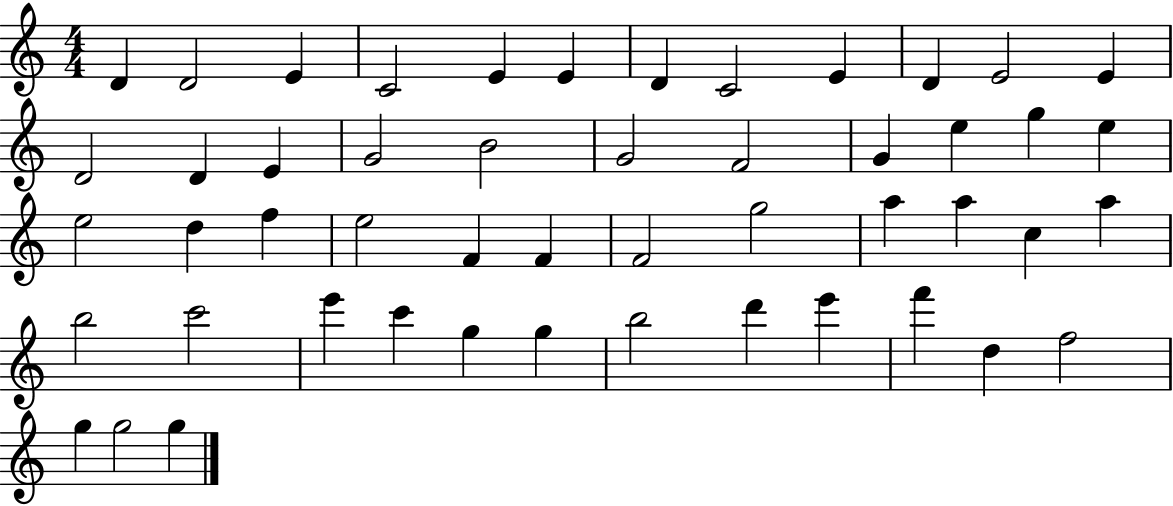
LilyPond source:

{
  \clef treble
  \numericTimeSignature
  \time 4/4
  \key c \major
  d'4 d'2 e'4 | c'2 e'4 e'4 | d'4 c'2 e'4 | d'4 e'2 e'4 | \break d'2 d'4 e'4 | g'2 b'2 | g'2 f'2 | g'4 e''4 g''4 e''4 | \break e''2 d''4 f''4 | e''2 f'4 f'4 | f'2 g''2 | a''4 a''4 c''4 a''4 | \break b''2 c'''2 | e'''4 c'''4 g''4 g''4 | b''2 d'''4 e'''4 | f'''4 d''4 f''2 | \break g''4 g''2 g''4 | \bar "|."
}